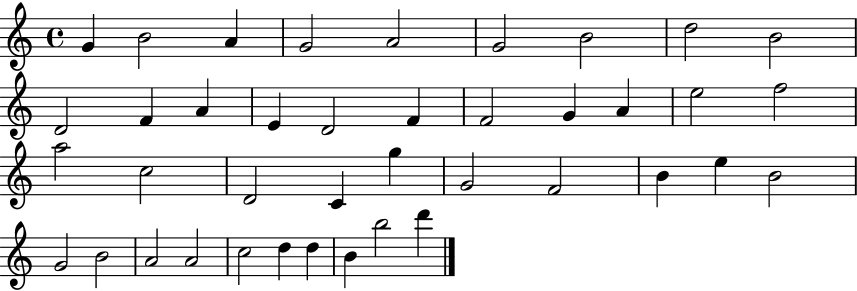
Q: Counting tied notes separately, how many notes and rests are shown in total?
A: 40